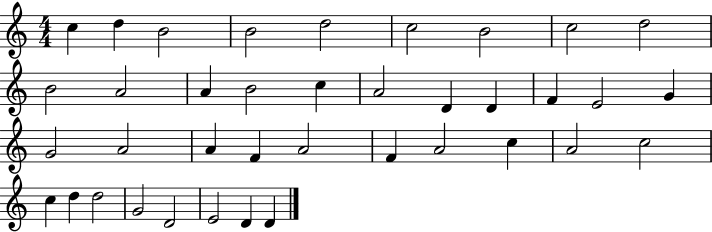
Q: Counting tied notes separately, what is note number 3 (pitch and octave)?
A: B4